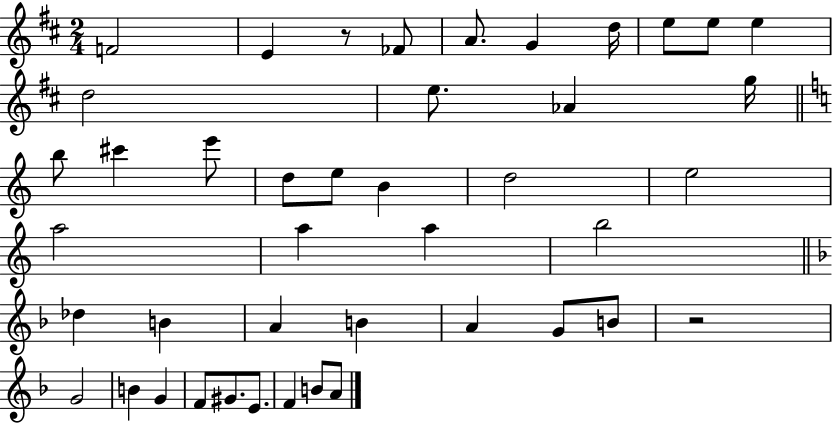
F4/h E4/q R/e Fb4/e A4/e. G4/q D5/s E5/e E5/e E5/q D5/h E5/e. Ab4/q G5/s B5/e C#6/q E6/e D5/e E5/e B4/q D5/h E5/h A5/h A5/q A5/q B5/h Db5/q B4/q A4/q B4/q A4/q G4/e B4/e R/h G4/h B4/q G4/q F4/e G#4/e. E4/e. F4/q B4/e A4/e